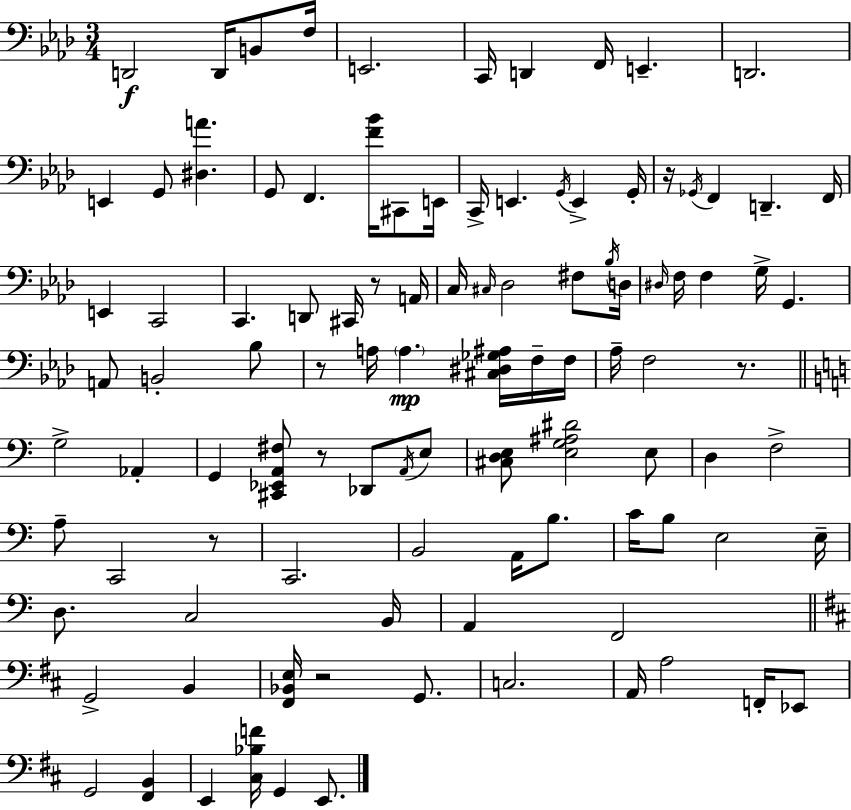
X:1
T:
M:3/4
L:1/8
K:Fm clef=bass
!f!=D,,4 =D,,/2 =B,, F,/2 | =E,,6 | C,,/2 =D,,2 F,,/2 !tenuto!=E,,3 | =D,,6 |
=E,,2 G,, [^D,=A]3 | G,, F,,3 [FB]/2 ^C,, =E,,/2 | !accent!C,,/2 =E,,3 {/G,,/2} !accent!=E,,2 .G,,/2 | z/2 {/_G,,/2} F,,2 !tenuto!=D,,3 F,,/2 |
=E,,2 C,,4 | C,,3 =D,, ^C,,/2 z =A,,/2 | C,/2 {^C,/2} D,4 ^F, {/B,/2} =D,/2 | {^D,/2} F,/2 F,2 !accent!G,/2 G,,3 |
=A,, .=B,,4 _B, | z =A,/2 !mp!=A,3 [^C,^D,_G,^A,]/2 !tenuto!F,/2 F,/2 | !tenuto!A,/2 F,4 z3/2 ||
K:C clef=bass
!accent!G,4 ._A,,2 | G,,2 [^C,,_E,,A,,^F,] z _D,, {/A,,/2} =E, | [^C,D,E,] [E,G,^A,^D]4 E, | D,2 !accent!F,4 |
!tenuto!A, C,,4 z | C,,6 | B,,4 A,,/2 B,3/2 | C/2 B, E,4 !tenuto!E,/2 |
D,3/2 C,4 B,,/2 | A,,2 F,,4 ||
K:D clef=bass
!accent!G,,4 B,,2 | [F,,_B,,E,]/2 z4 G,,3/2 | =C,6 | A,,/2 A,4 .=F,,/2 _E,, |
G,,4 [F,,B,,]2 | E,,2 [C,_B,=F]/2 G,,2 E,,3/2 |]